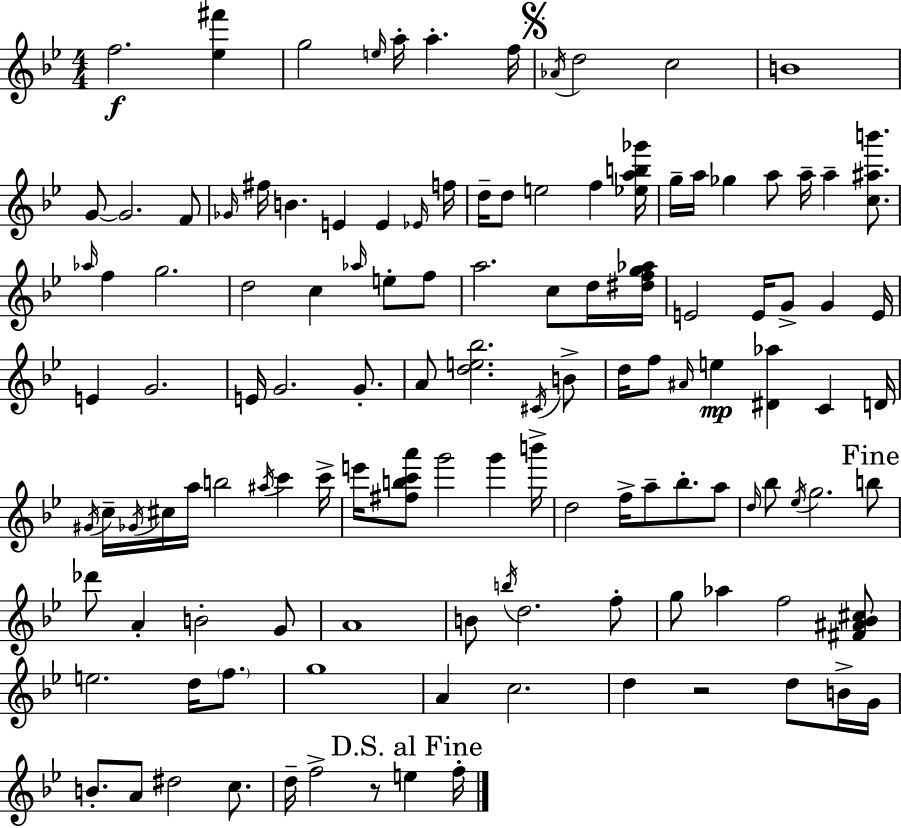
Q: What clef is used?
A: treble